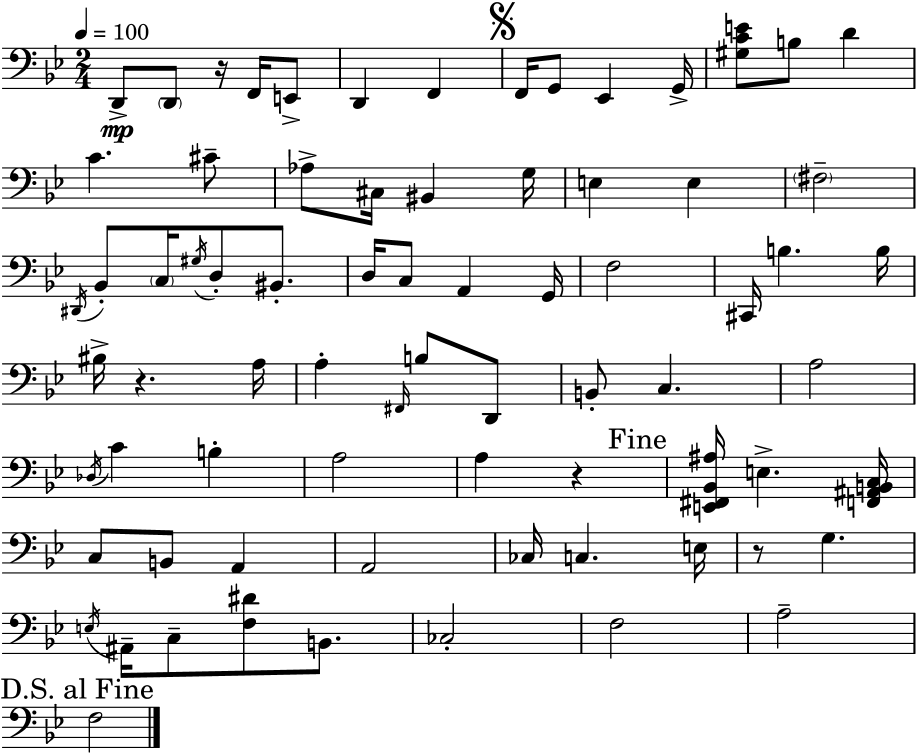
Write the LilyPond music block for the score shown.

{
  \clef bass
  \numericTimeSignature
  \time 2/4
  \key g \minor
  \tempo 4 = 100
  d,8->\mp \parenthesize d,8 r16 f,16 e,8-> | d,4 f,4 | \mark \markup { \musicglyph "scripts.segno" } f,16 g,8 ees,4 g,16-> | <gis c' e'>8 b8 d'4 | \break c'4. cis'8-- | aes8-> cis16 bis,4 g16 | e4 e4 | \parenthesize fis2-- | \break \acciaccatura { dis,16 } bes,8-. \parenthesize c16 \acciaccatura { gis16 } d8-. bis,8.-. | d16 c8 a,4 g,16 | f2 | cis,16 b4. b16 | \break bis16-> r4. a16 | a4-. \grace { fis,16 } b8 d,8 | b,8-. c4. | a2 | \break \acciaccatura { des16 } c'4 b4-. | a2 | a4 r4 | \once \override Score.RehearsalMark.break-visibility = #begin-of-line-invisible \once \override Score.RehearsalMark.self-alignment-X = #RIGHT \mark "Fine" <e, fis, bes, ais>16 e4.-> <f, ais, b, c>16 | \break c8 b,8 a,4 | a,2 | ces16 c4. e16 | r8 g4. | \break \acciaccatura { e16 } ais,16-- c8-- <f dis'>8 b,8. | ces2-. | f2 | a2-- | \break f2 | \once \override Score.RehearsalMark.break-visibility = #begin-of-line-invisible \once \override Score.RehearsalMark.self-alignment-X = #RIGHT \mark "D.S. al Fine" \bar "|."
}